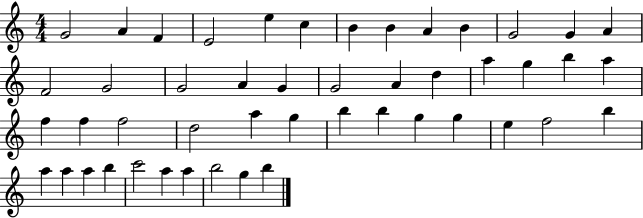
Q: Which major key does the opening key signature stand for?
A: C major